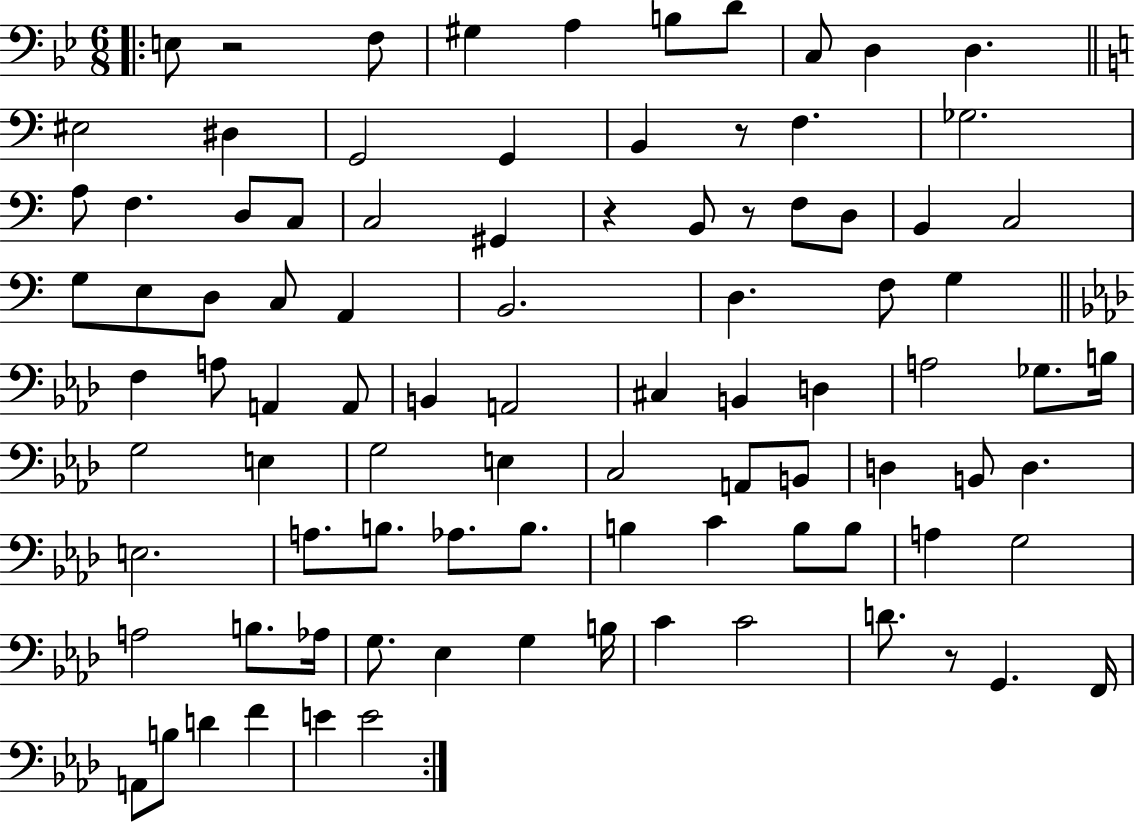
{
  \clef bass
  \numericTimeSignature
  \time 6/8
  \key bes \major
  \repeat volta 2 { \bar ".|:" e8 r2 f8 | gis4 a4 b8 d'8 | c8 d4 d4. | \bar "||" \break \key c \major eis2 dis4 | g,2 g,4 | b,4 r8 f4. | ges2. | \break a8 f4. d8 c8 | c2 gis,4 | r4 b,8 r8 f8 d8 | b,4 c2 | \break g8 e8 d8 c8 a,4 | b,2. | d4. f8 g4 | \bar "||" \break \key aes \major f4 a8 a,4 a,8 | b,4 a,2 | cis4 b,4 d4 | a2 ges8. b16 | \break g2 e4 | g2 e4 | c2 a,8 b,8 | d4 b,8 d4. | \break e2. | a8. b8. aes8. b8. | b4 c'4 b8 b8 | a4 g2 | \break a2 b8. aes16 | g8. ees4 g4 b16 | c'4 c'2 | d'8. r8 g,4. f,16 | \break a,8 b8 d'4 f'4 | e'4 e'2 | }
}